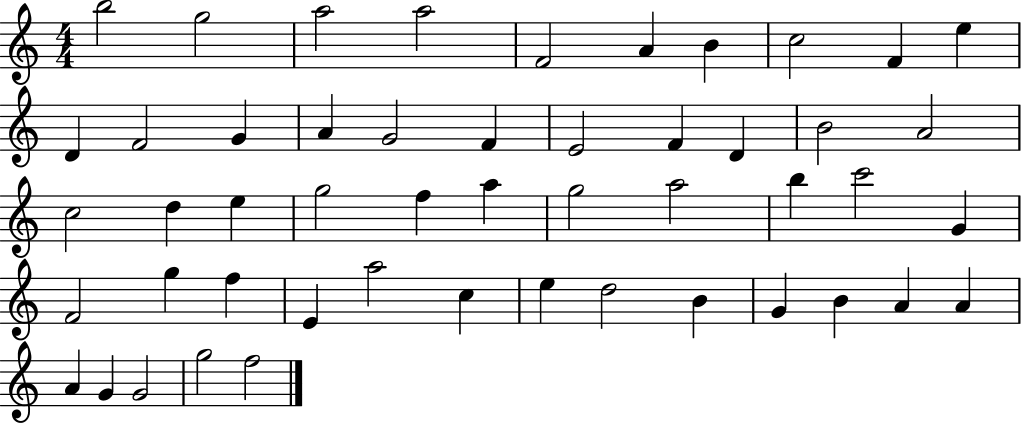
{
  \clef treble
  \numericTimeSignature
  \time 4/4
  \key c \major
  b''2 g''2 | a''2 a''2 | f'2 a'4 b'4 | c''2 f'4 e''4 | \break d'4 f'2 g'4 | a'4 g'2 f'4 | e'2 f'4 d'4 | b'2 a'2 | \break c''2 d''4 e''4 | g''2 f''4 a''4 | g''2 a''2 | b''4 c'''2 g'4 | \break f'2 g''4 f''4 | e'4 a''2 c''4 | e''4 d''2 b'4 | g'4 b'4 a'4 a'4 | \break a'4 g'4 g'2 | g''2 f''2 | \bar "|."
}